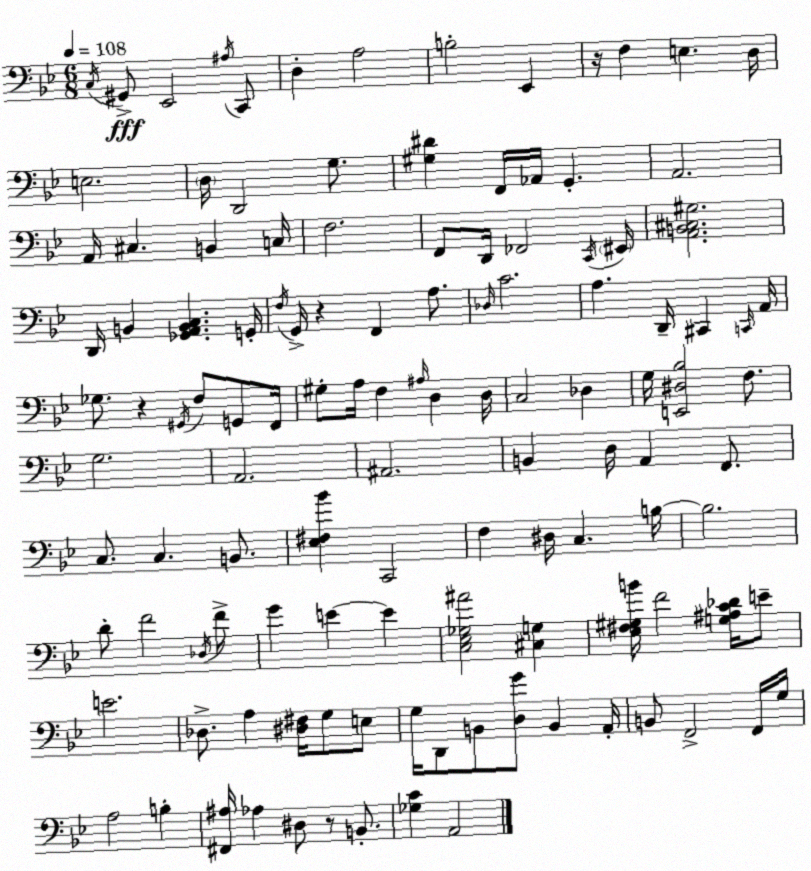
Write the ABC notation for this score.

X:1
T:
M:6/8
L:1/8
Q:1/4=108
K:Bb clef=bass
{/C,/2} !fff!!accent!^G,, E,,4 {/^A,/2} C,, | .D,2 A,4 | .=B,4 E,,2 | z/2 F,2 =E,3 D,/2 |
=E,6 | D,/2 D,,4 G,3/2 | [^G,^D]2 F,,/2 _A,,/2 .=G,,3 | A,,6 |
A,,/2 ^C,3 =B,,2 =C,/2 | F,6 | F,, D,,/2 _F,,4 {/C,,/2} ^E,,/2 | [A,,=B,,^C,^G,]6 |
D,,/2 =B,,2 [_G,,A,,=B,,C,]3 .=G,,/2 | {/F,/2} !accent!G,,/2 z2 F,,2 A,3/2 | {_D,/2} C6 | A,3 !tenuto!D,,/2 ^C,,2 {=C,,/2} A,,/2 |
_G,3/2 z2 {/^G,,/2} F, =G,, F,,/2 | .^G, A,/2 F,2 {^A,/2} D,2 D,/2 | C,4 _D,2 | G,/2 [=E,,^D,B,]4 F,3/2 |
G,6 | A,,6 | ^A,,6 | =B,,2 D,/2 A,,2 F,,3/2 |
C,3/2 C,3 =B,,3/2 | [E,^F,B]2 C,,4 | F,2 ^D,/2 C,3 =B,/2- | =B,6 |
.D F4 {/_D,/2} !accent!F | G2 =E2- =E2 | [C,E,_G,^A]4 [^C,=G,]2 | [E,^F,^G,=B]/2 =F4 [=G,^A,C_D]/2 !tenuto!=E |
=E6 | !accent!_D,3/2 A,2 [^D,^F,]/2 G, =E, | G,/2 D,, =B,, [D,G] =B,,2 .A,,/2 | =B,, !accent!F,,4 F,,/2 G,/2 |
A,4 .=B,2 | [^F,,^A,]/2 _A,2 ^D, z .=B,,3/2 | [_G,C]2 A,,4 |]